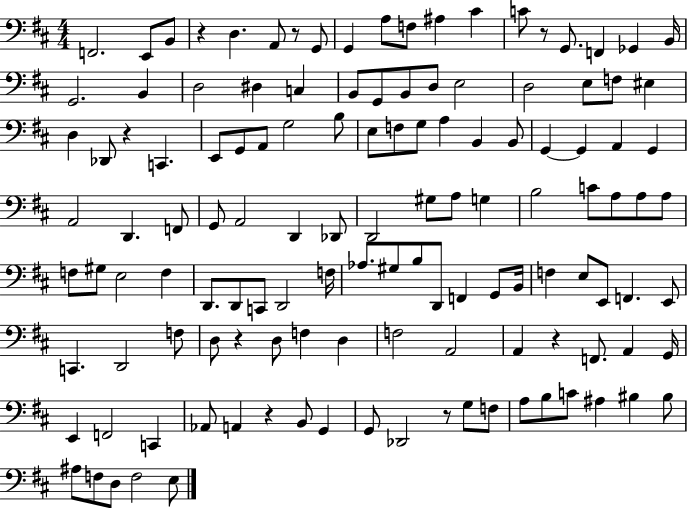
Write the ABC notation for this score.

X:1
T:
M:4/4
L:1/8
K:D clef=bass
=F,,6 E,, B,, | z2 D,3 A,, z G,, | G,,2 A, =F, ^A,2 C2 | =C z G,,3/2 =F,,2 _G,,2 B,,/2 |
G,,6 B,,2 | D,4 ^D,2 =C,2 | B,, G,, B,, D, E,4 | D,4 E, =F, ^E,2 |
D,2 _D,, z2 =C,,3 | E,, G,, A,, G,4 B, | E, =F, G, A,2 B,,2 B,, | G,,2- G,,2 A,,2 G,,2 |
A,,4 D,,3 =F,, | G,, A,,4 D,,2 _D,, | D,,4 ^G, A, =G,2 | B,4 =C A, A, A, |
=F, ^G, E,4 =F,2 | D,,3/2 D,, =C,, D,,4 =F,/2 | _A,3/2 ^G, B, D,, =F,,2 =G,, B,,/2 | =F,2 E, E,, =F,,3 E,, |
=C,,3 D,,4 =F, | D, z2 D, =F,2 D,2 | =F,4 A,,4 | A,,2 z2 =F,,3/2 A,,2 G,,/2 |
E,,2 =F,,4 =C,,2 | _A,, =A,,2 z2 B,, G,,2 | G,, _D,,4 z G, =F, | A, B, =C ^A,2 ^B,2 ^B, |
^A, =F, D, =F,4 E, |]